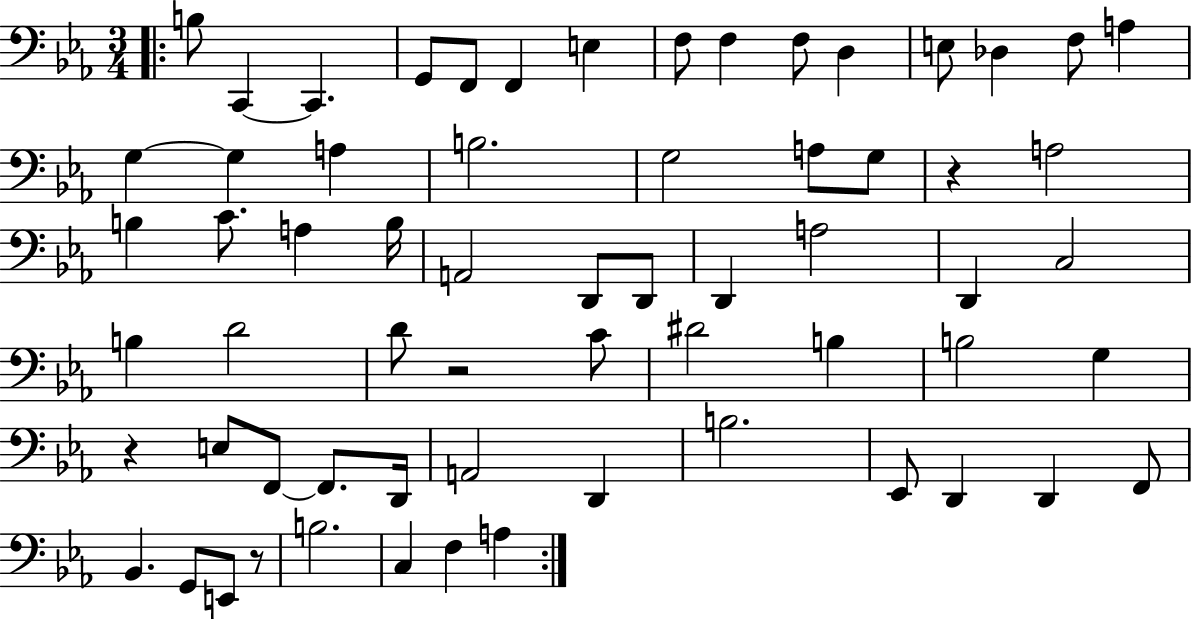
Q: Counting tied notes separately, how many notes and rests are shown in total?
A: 64